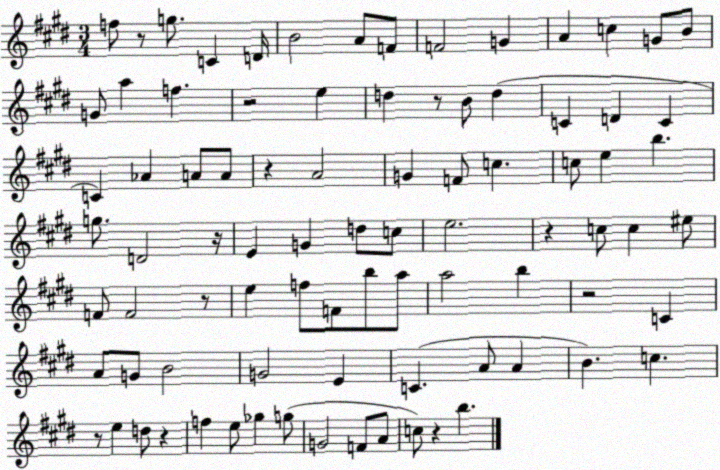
X:1
T:
M:3/4
L:1/8
K:E
=f z =g3/2 =C2 =D/2 | B4 A =F | =F4 =G2 | A2 =c2 =G B |
=G a2 =f3 | z4 e2 | =d2 z B (=d2 | =C2 =D2 =C2 |
=C2) _A2 =A =A | z2 A4 | =G2 =F =c3 | =c e2 b3 |
=g3/2 =D4 z/2 | E2 =G2 =d =c | e6 | z2 =c =c2 ^e |
=F =F4 z | e2 =f =F b a | a4 b2 | z4 =C2 |
A =G B4 | =G4 E2 | (=C3 A A2 | B3) =c3 |
z e2 =d z2 | =f2 e _g2 (=g | =G4 =F A | =c) z2 b3 |]